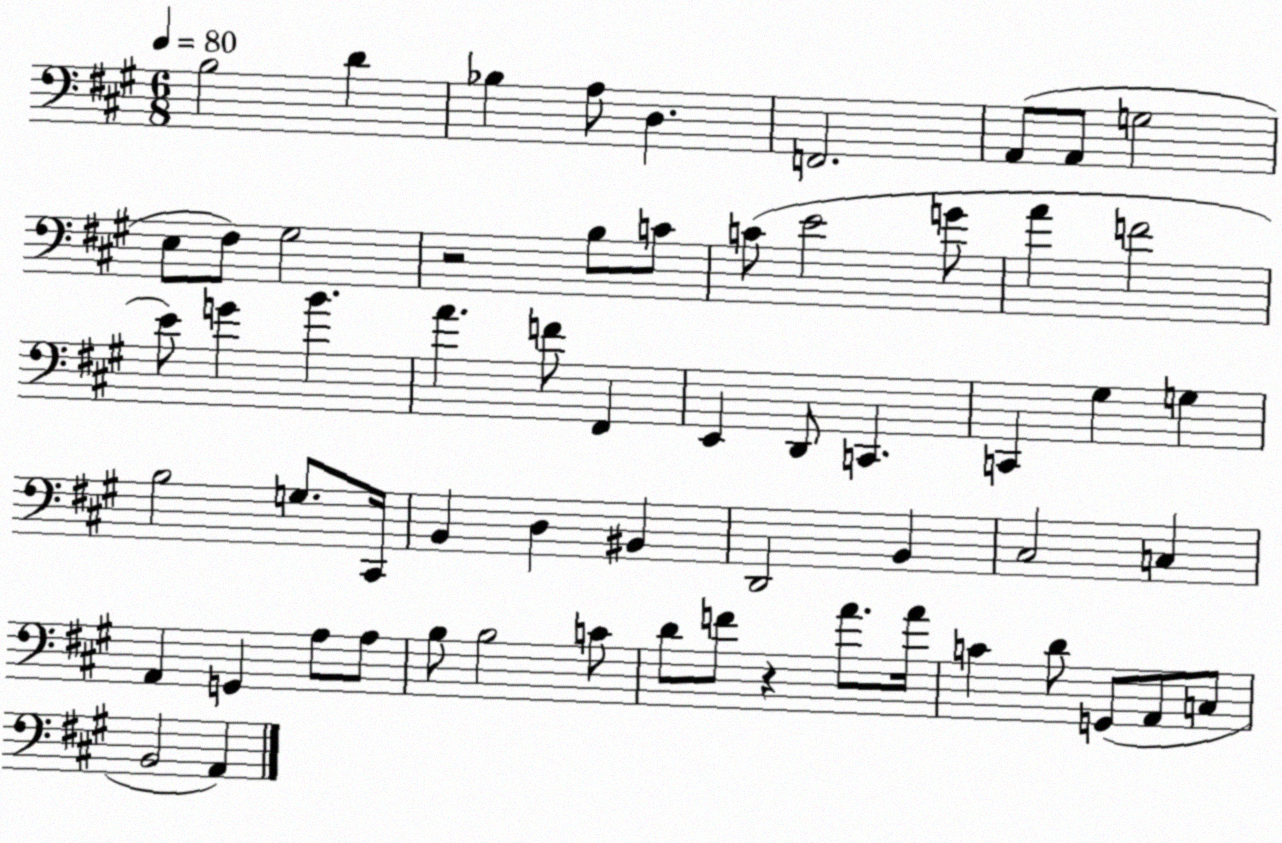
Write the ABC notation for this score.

X:1
T:
M:6/8
L:1/8
Q:1/4=80
K:A clef=bass
B,4 D2 | _B,2 A, D,3 | =F,,6 | (A,, A,, =G,4 |
E, F,) G,4 | z4 B, =C | (=C E4 =G | A2 =F4 |
E) =G2 B3 | A3 =F ^F,,2 | E,,2 D,, =C,,3 | =C,,2 G,2 =G,2 |
B,4 =G,3/2 C,,/2 | B,,2 D,2 ^B,,2 | D,,4 B,,2 | C,4 =C,2 |
A,,2 =G,,2 A, A, | B, B,4 =C | D =F z2 A3/2 A/2 | =C2 D (=G,, A,, =C, |
B,,4 A,,2) |]